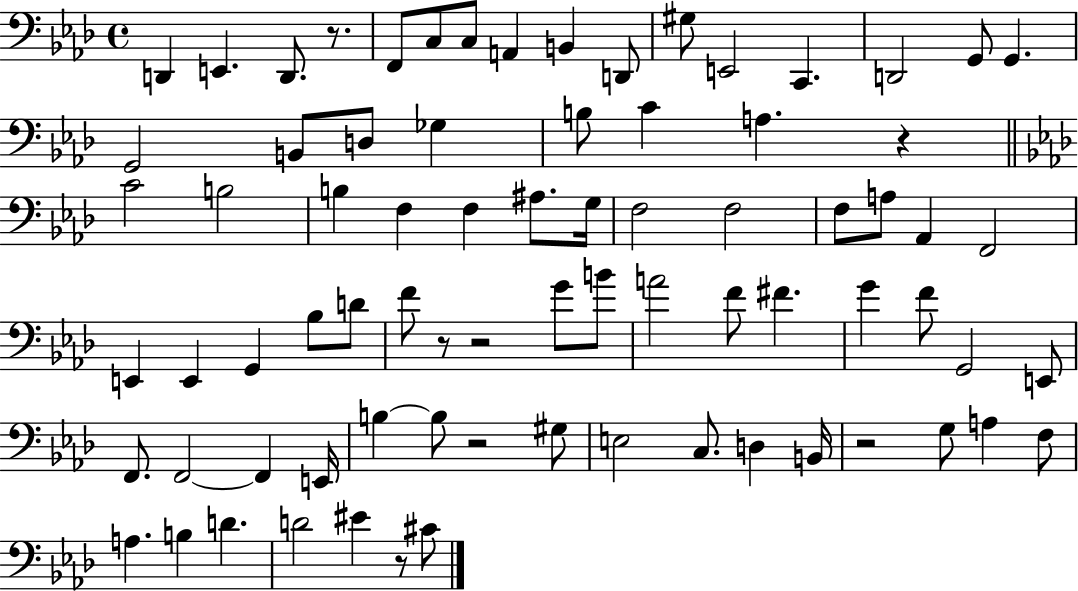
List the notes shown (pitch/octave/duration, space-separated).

D2/q E2/q. D2/e. R/e. F2/e C3/e C3/e A2/q B2/q D2/e G#3/e E2/h C2/q. D2/h G2/e G2/q. G2/h B2/e D3/e Gb3/q B3/e C4/q A3/q. R/q C4/h B3/h B3/q F3/q F3/q A#3/e. G3/s F3/h F3/h F3/e A3/e Ab2/q F2/h E2/q E2/q G2/q Bb3/e D4/e F4/e R/e R/h G4/e B4/e A4/h F4/e F#4/q. G4/q F4/e G2/h E2/e F2/e. F2/h F2/q E2/s B3/q B3/e R/h G#3/e E3/h C3/e. D3/q B2/s R/h G3/e A3/q F3/e A3/q. B3/q D4/q. D4/h E#4/q R/e C#4/e